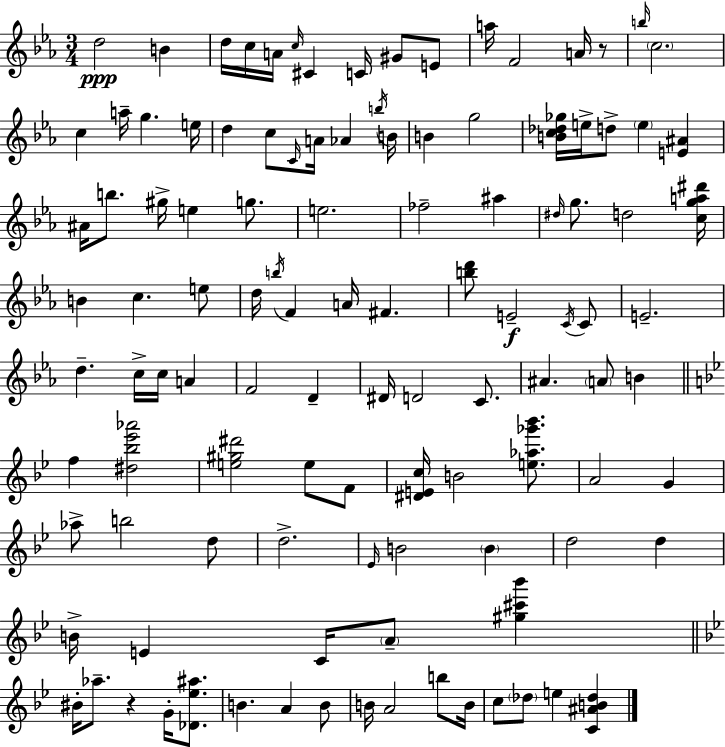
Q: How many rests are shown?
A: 2